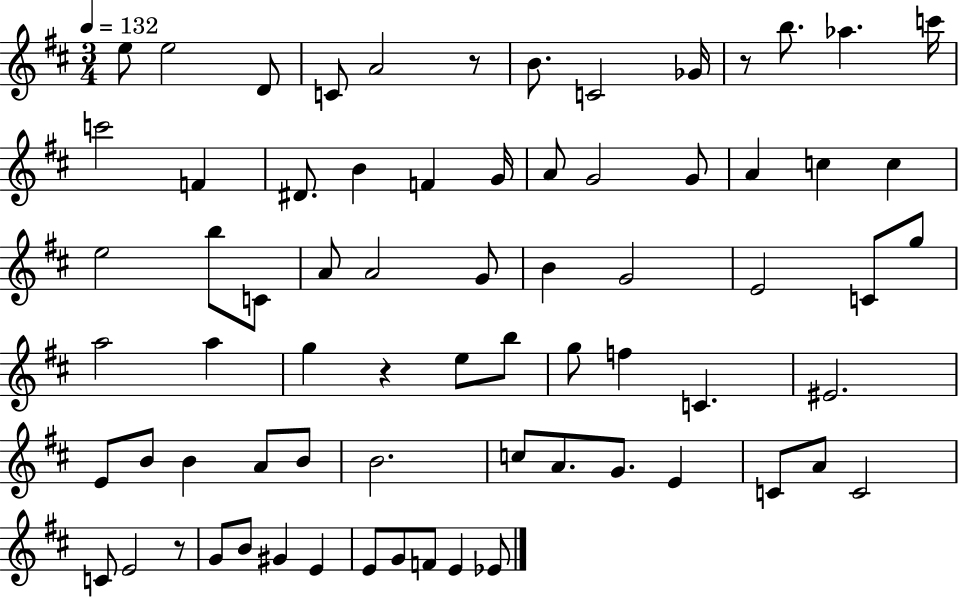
E5/e E5/h D4/e C4/e A4/h R/e B4/e. C4/h Gb4/s R/e B5/e. Ab5/q. C6/s C6/h F4/q D#4/e. B4/q F4/q G4/s A4/e G4/h G4/e A4/q C5/q C5/q E5/h B5/e C4/e A4/e A4/h G4/e B4/q G4/h E4/h C4/e G5/e A5/h A5/q G5/q R/q E5/e B5/e G5/e F5/q C4/q. E#4/h. E4/e B4/e B4/q A4/e B4/e B4/h. C5/e A4/e. G4/e. E4/q C4/e A4/e C4/h C4/e E4/h R/e G4/e B4/e G#4/q E4/q E4/e G4/e F4/e E4/q Eb4/e